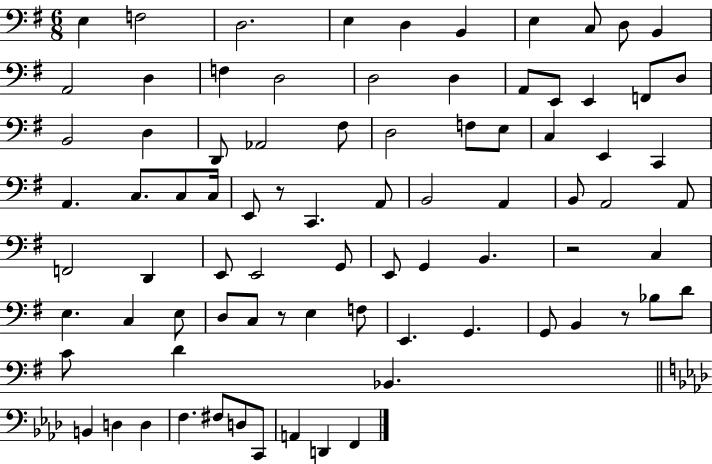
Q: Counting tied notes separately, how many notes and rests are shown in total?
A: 83